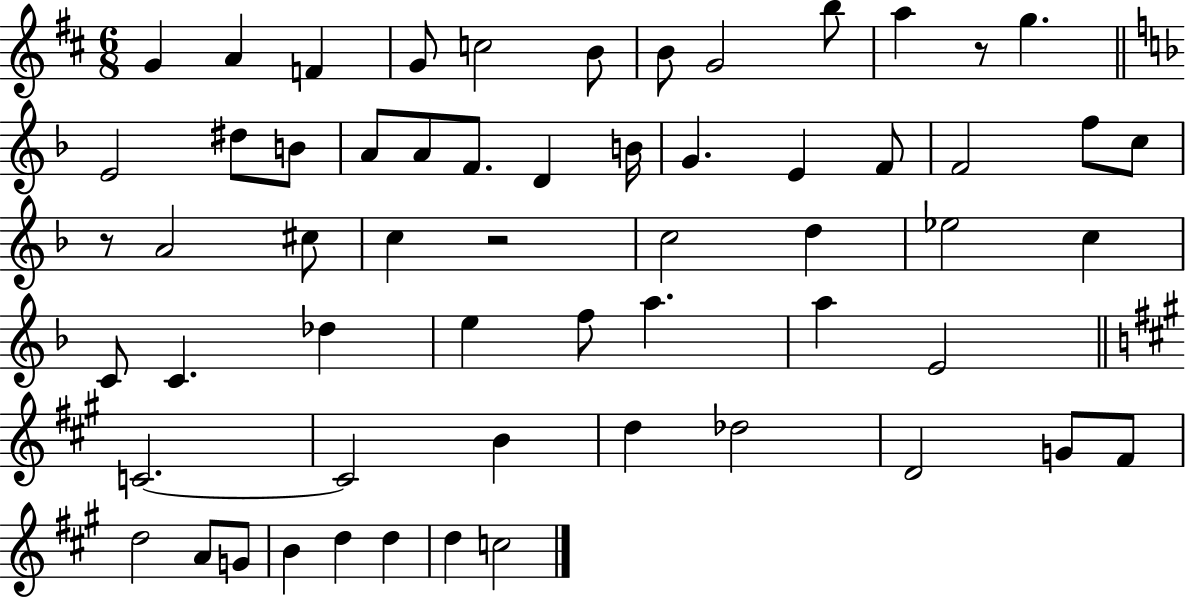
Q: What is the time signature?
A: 6/8